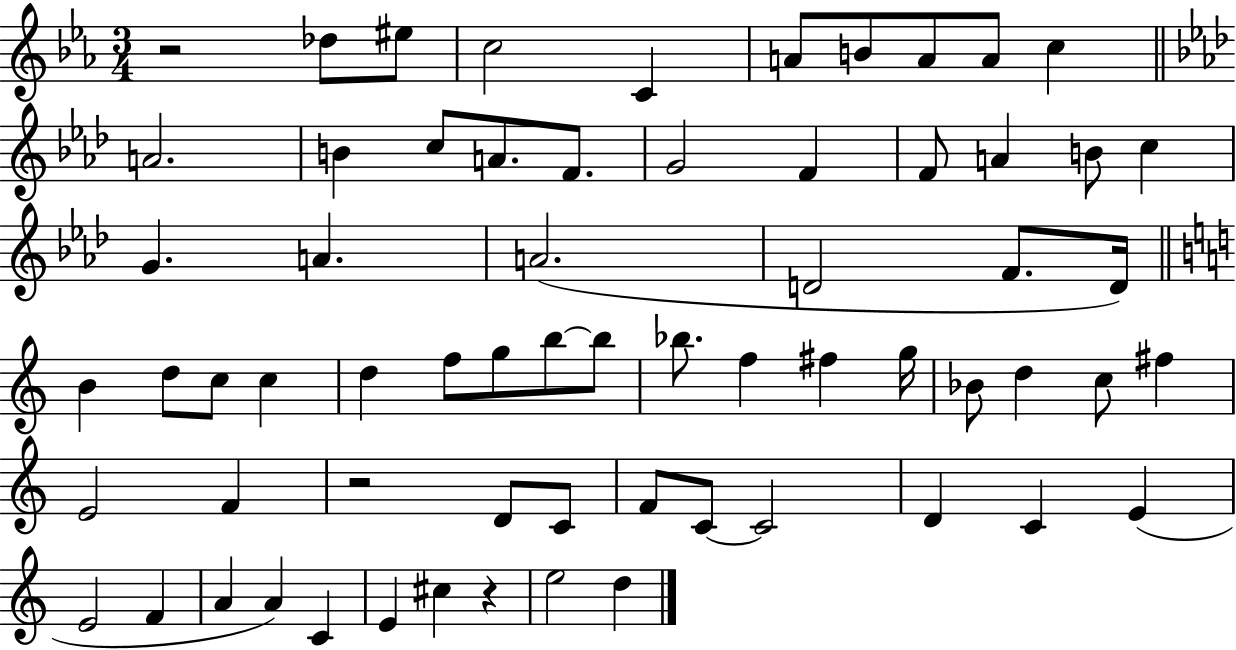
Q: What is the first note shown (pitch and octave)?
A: Db5